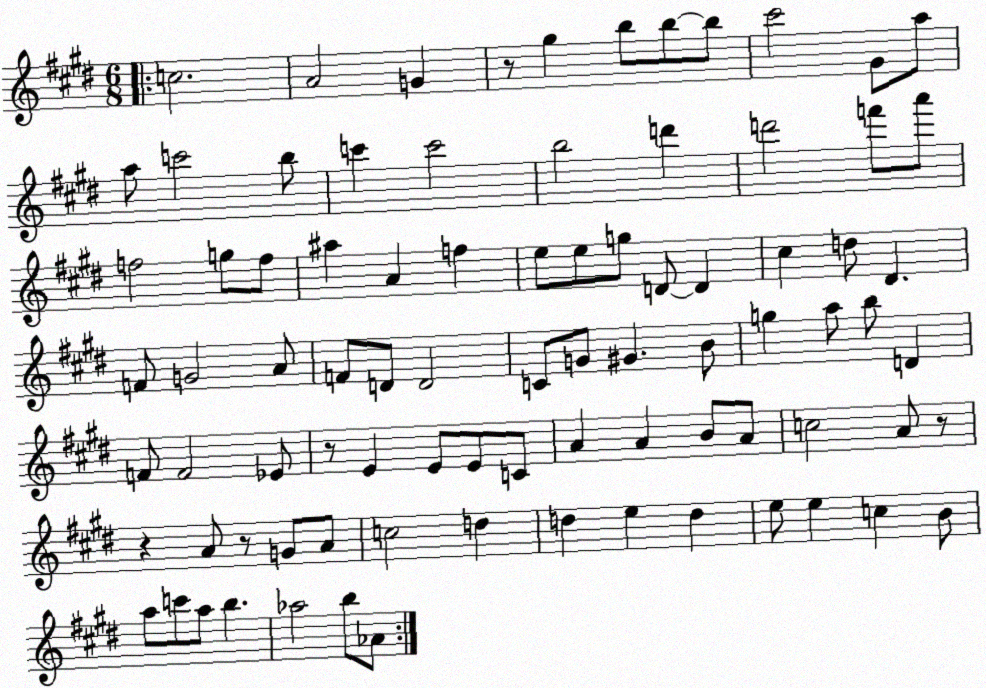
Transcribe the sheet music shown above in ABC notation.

X:1
T:
M:6/8
L:1/8
K:E
|: =c6 | A4 =G2 | z g2 b b- b | c'4 G a |
a =c'4 b | =c'2 =c'4 | b4 =d'2 | =d'4 =f' a' |
=f4 =g =f | ^a2 =A2 =f2 | e e =g =D- =D2 | c2 =d ^D3 |
=F =G4 A | =F =D =D4 | =C =G ^G3 B | =g2 a b =D2 |
=F =F4 _E | z E2 E E =C | A2 A2 B A | =c4 A z |
z2 A z =G A | =c4 =d2 | =d2 e2 =d2 | e e2 =c2 B |
a =c' a b3 | _a4 b _A :|